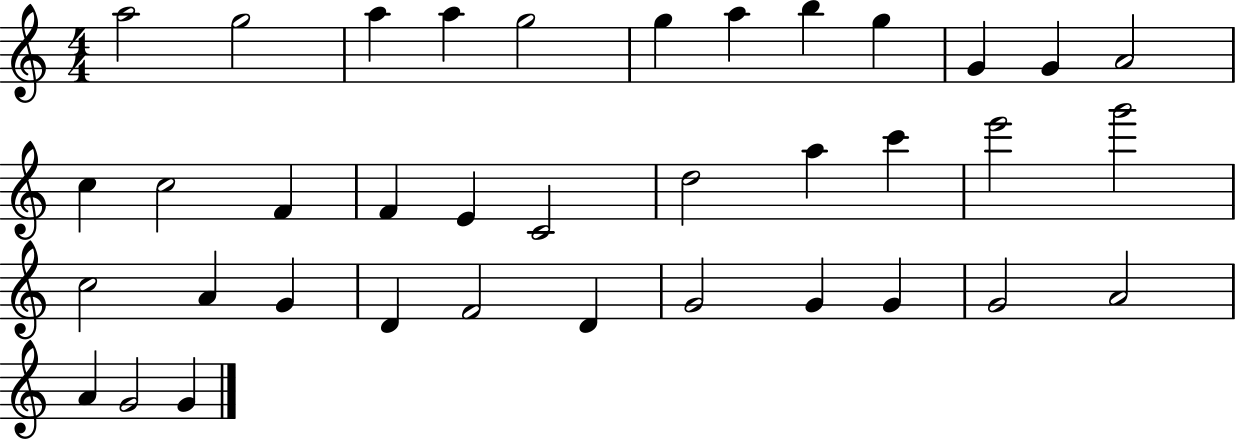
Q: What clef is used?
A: treble